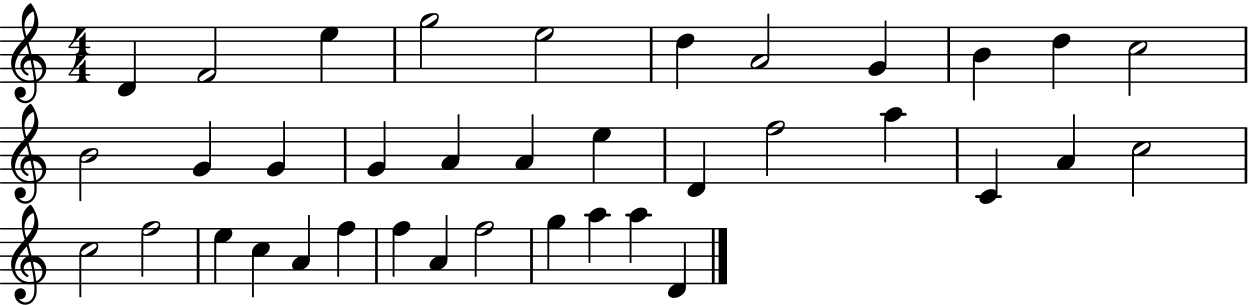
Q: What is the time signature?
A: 4/4